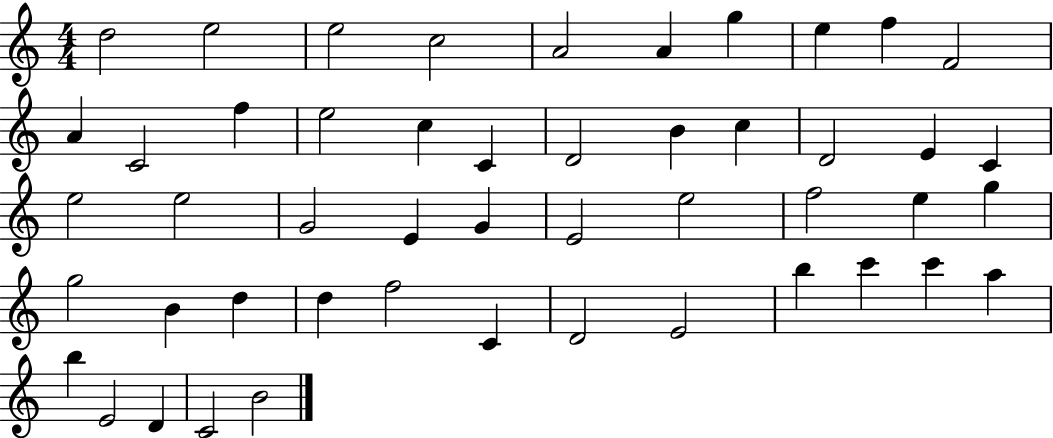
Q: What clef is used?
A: treble